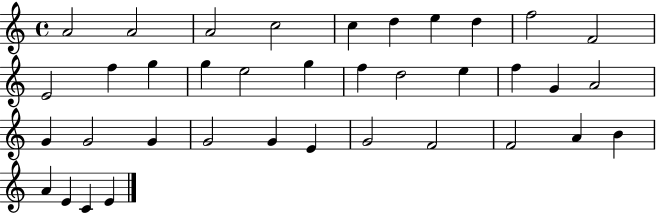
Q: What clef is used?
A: treble